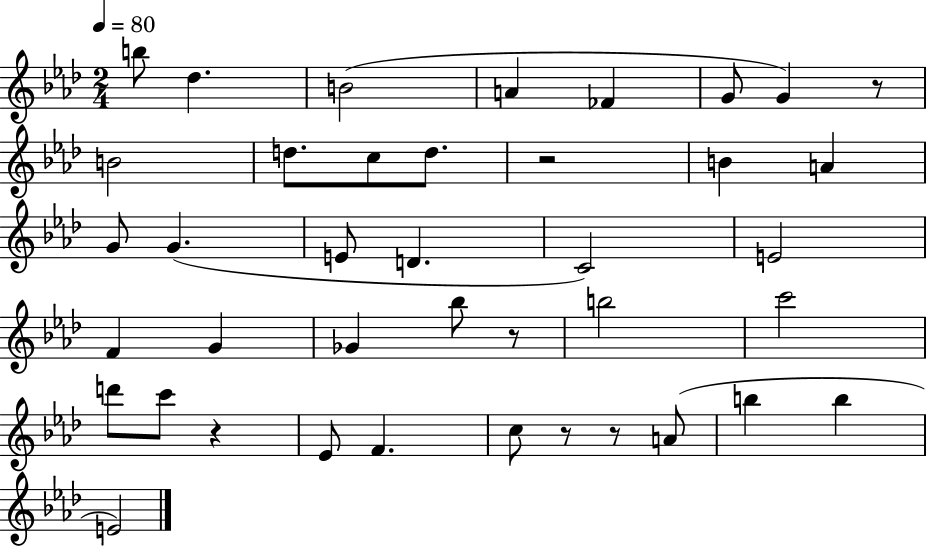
B5/e Db5/q. B4/h A4/q Fb4/q G4/e G4/q R/e B4/h D5/e. C5/e D5/e. R/h B4/q A4/q G4/e G4/q. E4/e D4/q. C4/h E4/h F4/q G4/q Gb4/q Bb5/e R/e B5/h C6/h D6/e C6/e R/q Eb4/e F4/q. C5/e R/e R/e A4/e B5/q B5/q E4/h